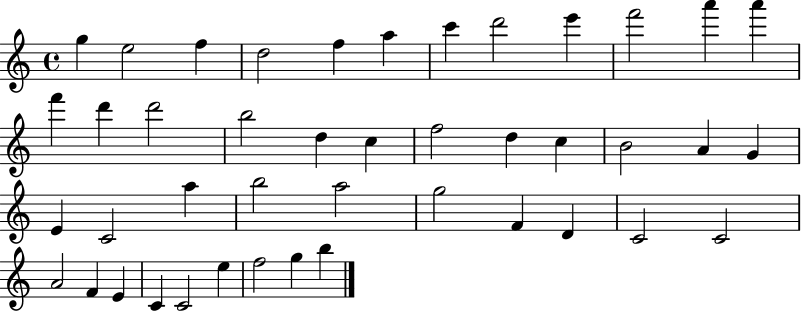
{
  \clef treble
  \time 4/4
  \defaultTimeSignature
  \key c \major
  g''4 e''2 f''4 | d''2 f''4 a''4 | c'''4 d'''2 e'''4 | f'''2 a'''4 a'''4 | \break f'''4 d'''4 d'''2 | b''2 d''4 c''4 | f''2 d''4 c''4 | b'2 a'4 g'4 | \break e'4 c'2 a''4 | b''2 a''2 | g''2 f'4 d'4 | c'2 c'2 | \break a'2 f'4 e'4 | c'4 c'2 e''4 | f''2 g''4 b''4 | \bar "|."
}